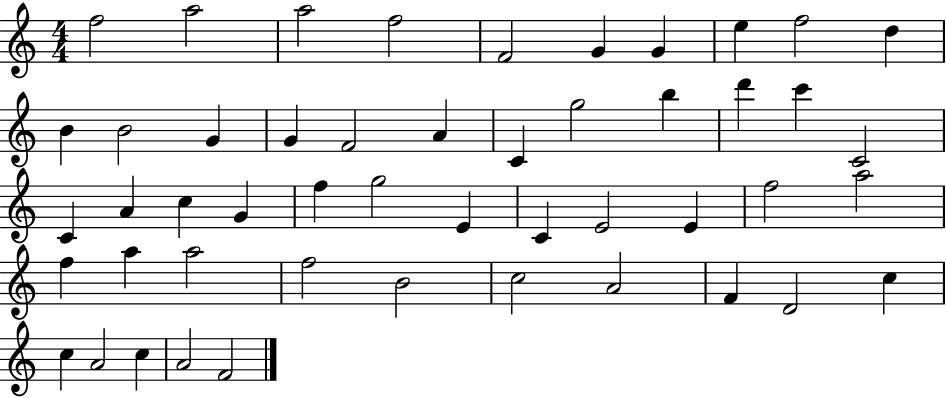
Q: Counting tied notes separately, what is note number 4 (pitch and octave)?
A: F5